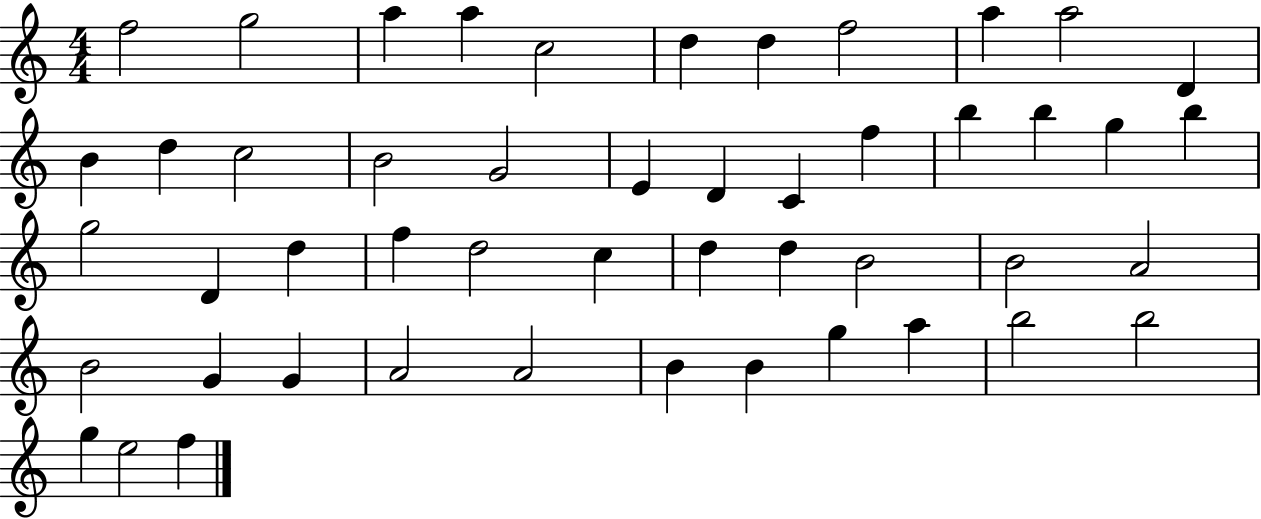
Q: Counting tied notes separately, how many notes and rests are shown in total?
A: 49